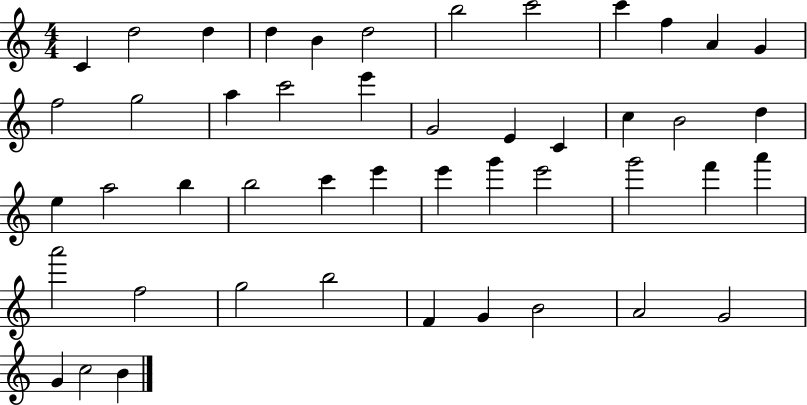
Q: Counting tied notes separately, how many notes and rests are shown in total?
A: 47